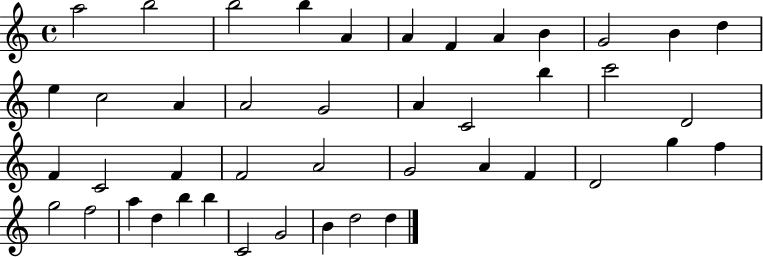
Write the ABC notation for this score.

X:1
T:
M:C
L:1/8
K:C
a4 b4 | b4 b2 A2 | A2 F2 A2 B2 | G4 B2 d2 |
e2 c4 A2 | A4 G4 | A2 C4 b2 | c'4 D4 |
F2 C4 F2 | F4 A4 | G4 A2 F2 | D4 g2 f2 |
g4 f4 | a2 d2 b2 b2 | C4 G4 | B2 d4 d2 |]